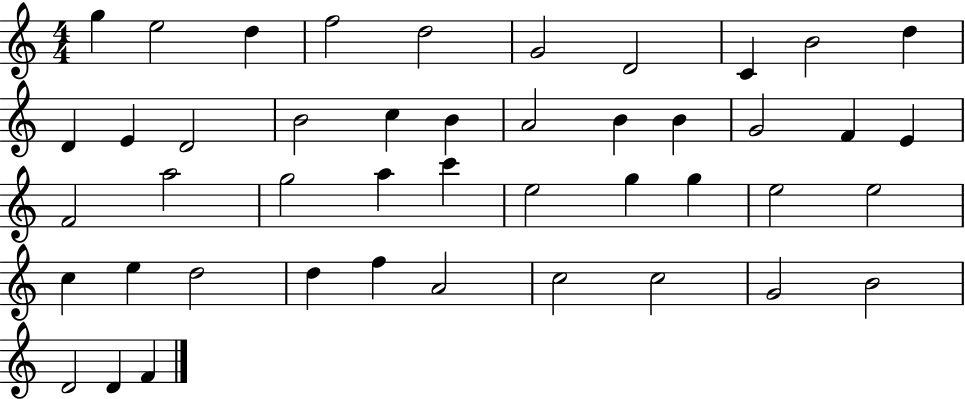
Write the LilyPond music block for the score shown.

{
  \clef treble
  \numericTimeSignature
  \time 4/4
  \key c \major
  g''4 e''2 d''4 | f''2 d''2 | g'2 d'2 | c'4 b'2 d''4 | \break d'4 e'4 d'2 | b'2 c''4 b'4 | a'2 b'4 b'4 | g'2 f'4 e'4 | \break f'2 a''2 | g''2 a''4 c'''4 | e''2 g''4 g''4 | e''2 e''2 | \break c''4 e''4 d''2 | d''4 f''4 a'2 | c''2 c''2 | g'2 b'2 | \break d'2 d'4 f'4 | \bar "|."
}